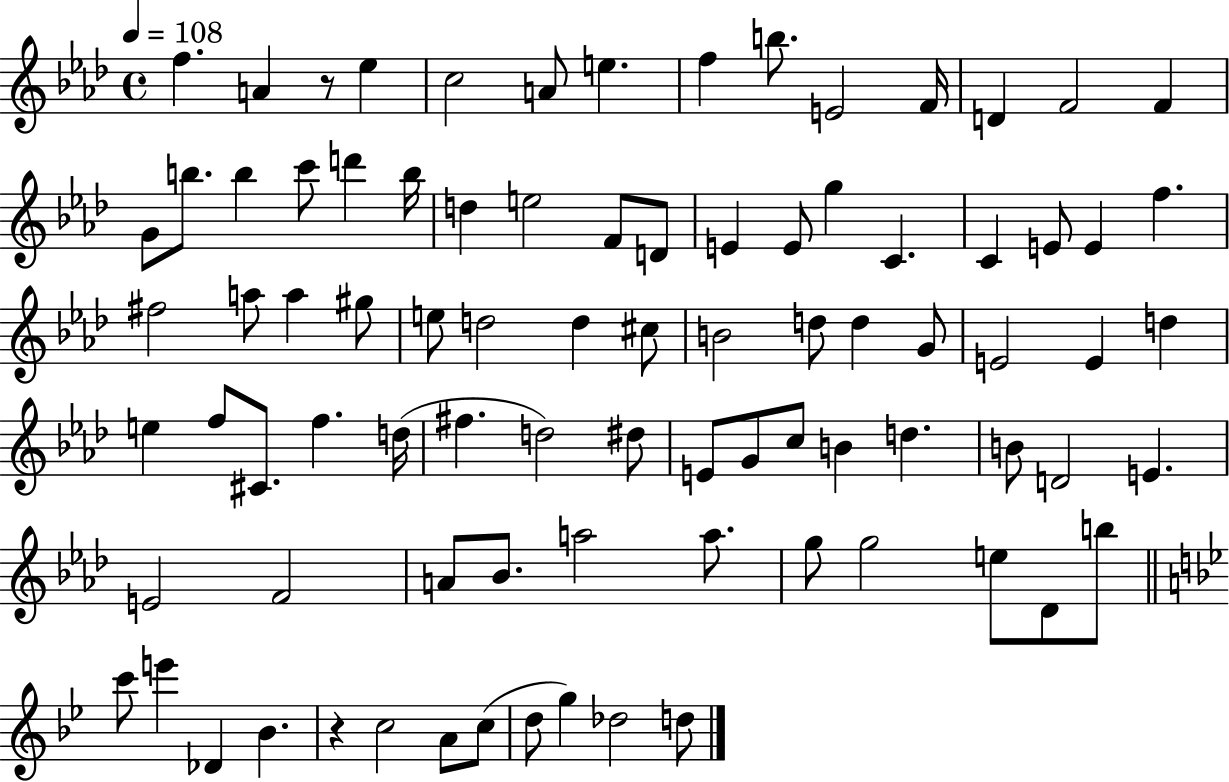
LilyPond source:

{
  \clef treble
  \time 4/4
  \defaultTimeSignature
  \key aes \major
  \tempo 4 = 108
  f''4. a'4 r8 ees''4 | c''2 a'8 e''4. | f''4 b''8. e'2 f'16 | d'4 f'2 f'4 | \break g'8 b''8. b''4 c'''8 d'''4 b''16 | d''4 e''2 f'8 d'8 | e'4 e'8 g''4 c'4. | c'4 e'8 e'4 f''4. | \break fis''2 a''8 a''4 gis''8 | e''8 d''2 d''4 cis''8 | b'2 d''8 d''4 g'8 | e'2 e'4 d''4 | \break e''4 f''8 cis'8. f''4. d''16( | fis''4. d''2) dis''8 | e'8 g'8 c''8 b'4 d''4. | b'8 d'2 e'4. | \break e'2 f'2 | a'8 bes'8. a''2 a''8. | g''8 g''2 e''8 des'8 b''8 | \bar "||" \break \key bes \major c'''8 e'''4 des'4 bes'4. | r4 c''2 a'8 c''8( | d''8 g''4) des''2 d''8 | \bar "|."
}